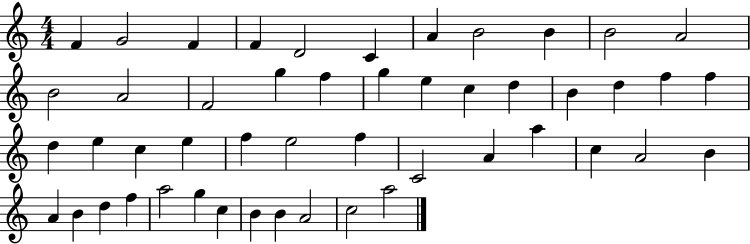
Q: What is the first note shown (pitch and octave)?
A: F4